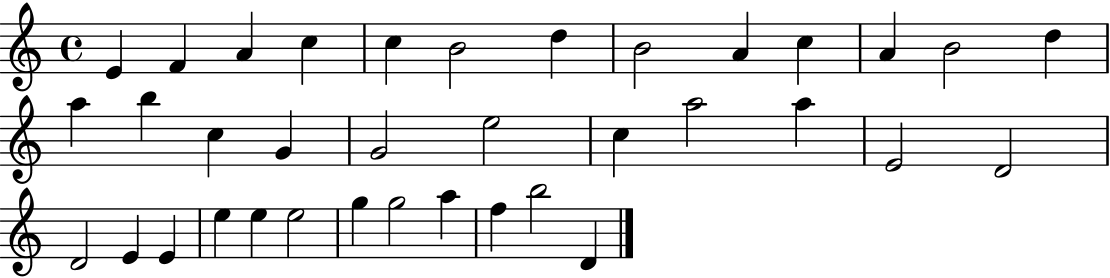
E4/q F4/q A4/q C5/q C5/q B4/h D5/q B4/h A4/q C5/q A4/q B4/h D5/q A5/q B5/q C5/q G4/q G4/h E5/h C5/q A5/h A5/q E4/h D4/h D4/h E4/q E4/q E5/q E5/q E5/h G5/q G5/h A5/q F5/q B5/h D4/q